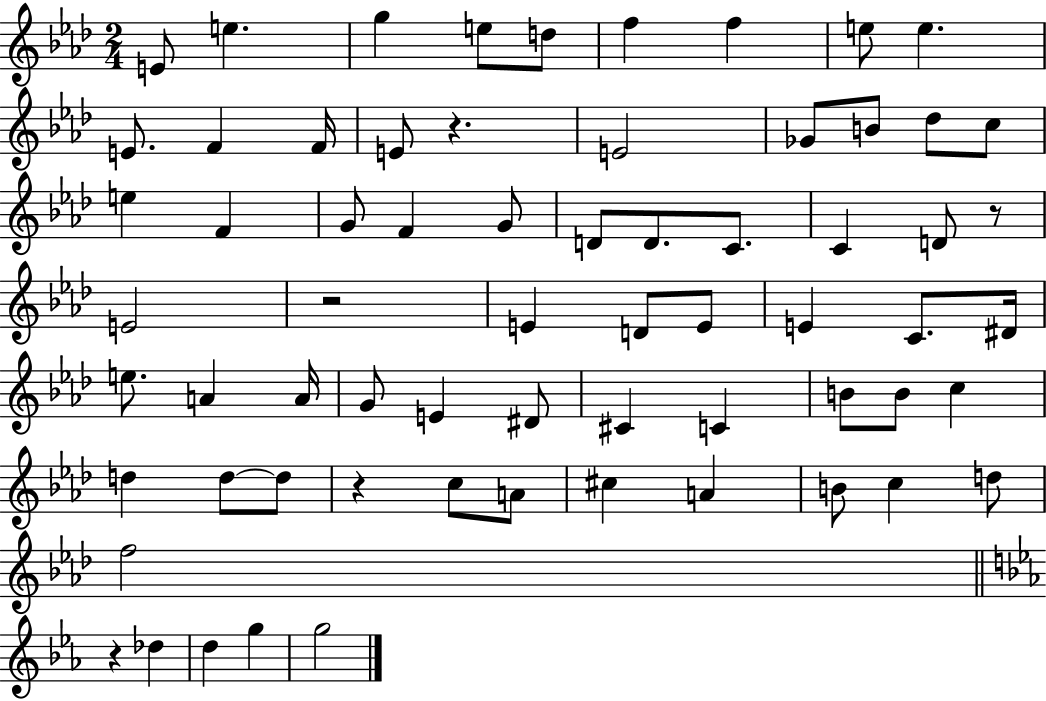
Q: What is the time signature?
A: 2/4